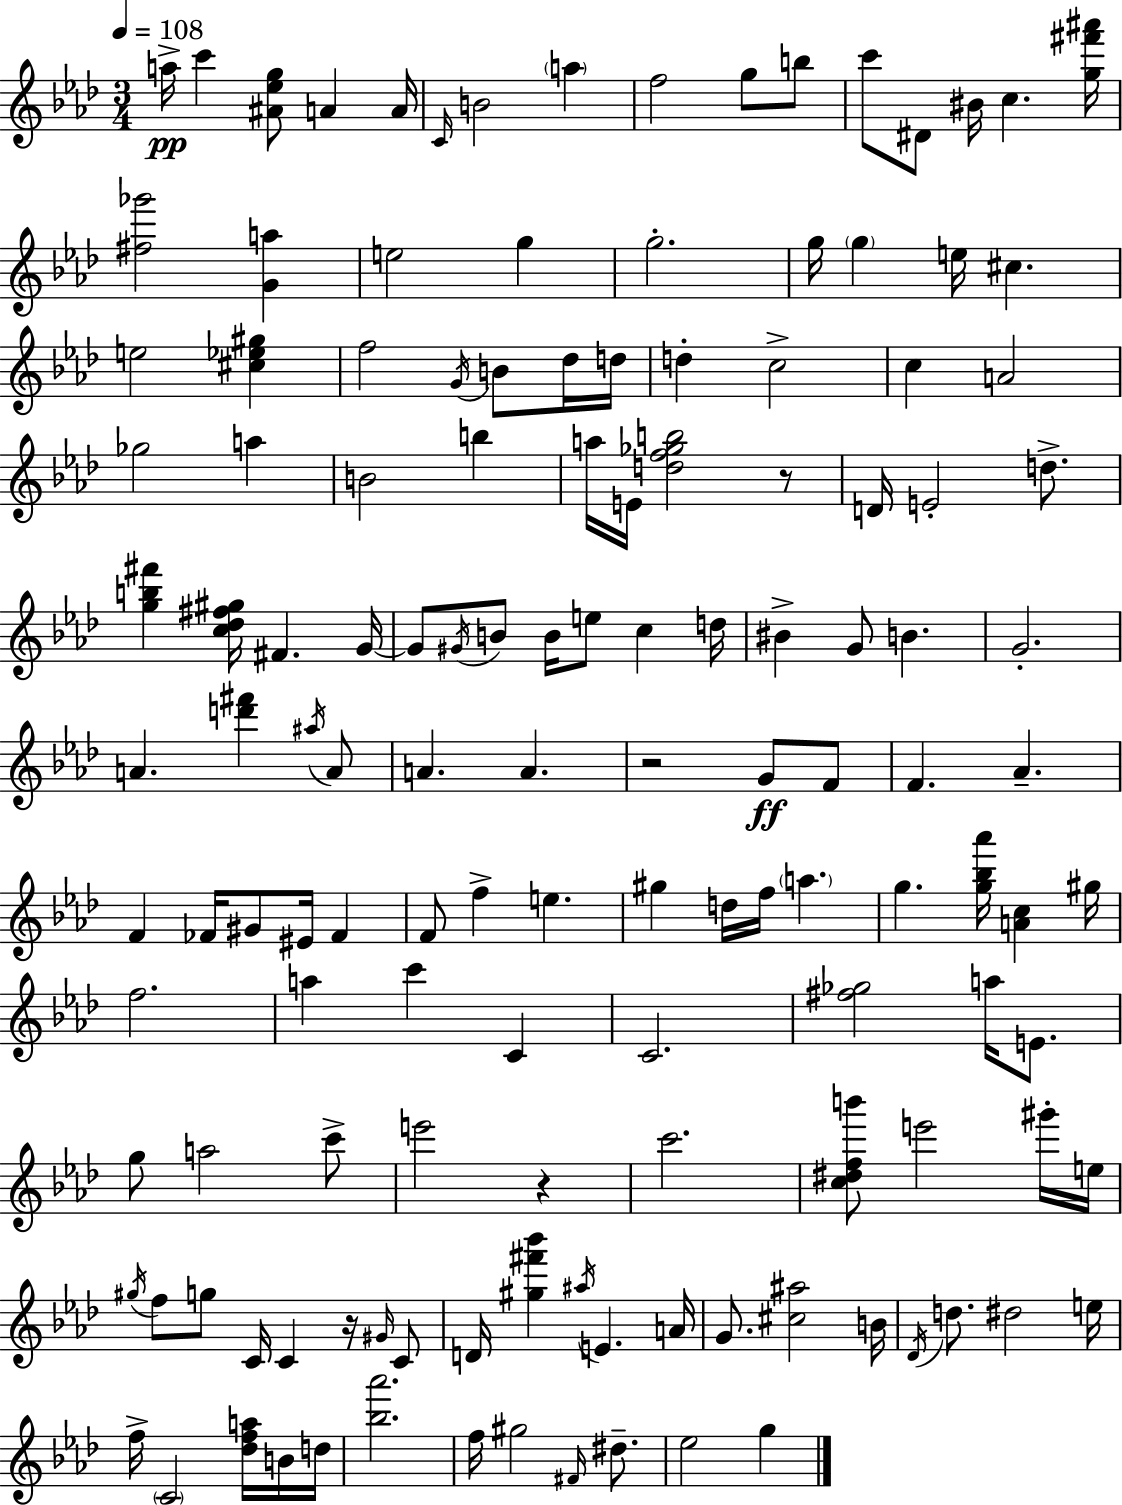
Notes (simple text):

A5/s C6/q [A#4,Eb5,G5]/e A4/q A4/s {C4/s} B4/h A5/q F5/h G5/e B5/e C6/e D#4/e B#4/s C5/q. [G5,F#6,A#6]/s [F#5,Gb6]/h [G4,A5]/q E5/h G5/q G5/h. G5/s G5/q E5/s C#5/q. E5/h [C#5,Eb5,G#5]/q F5/h {G4/s} B4/e Db5/s D5/s D5/q C5/h C5/q A4/h Gb5/h A5/q B4/h B5/q A5/s E4/s [D5,F5,Gb5,B5]/h R/e D4/s E4/h D5/e. [G5,B5,F#6]/q [C5,Db5,F#5,G#5]/s F#4/q. G4/s G4/e {G#4/s} B4/e B4/s E5/e C5/q D5/s B#4/q G4/e B4/q. G4/h. A4/q. [D6,F#6]/q {A#5/s} A4/e A4/q. A4/q. R/h G4/e F4/e F4/q. Ab4/q. F4/q Fb4/s G#4/e E#4/s Fb4/q F4/e F5/q E5/q. G#5/q D5/s F5/s A5/q. G5/q. [G5,Bb5,Ab6]/s [A4,C5]/q G#5/s F5/h. A5/q C6/q C4/q C4/h. [F#5,Gb5]/h A5/s E4/e. G5/e A5/h C6/e E6/h R/q C6/h. [C5,D#5,F5,B6]/e E6/h G#6/s E5/s {G#5/s} F5/e G5/e C4/s C4/q R/s {G#4/s} C4/e D4/s [G#5,F#6,Bb6]/q {A#5/s} E4/q. A4/s G4/e. [C#5,A#5]/h B4/s {Db4/s} D5/e. D#5/h E5/s F5/s C4/h [Db5,F5,A5]/s B4/s D5/s [Bb5,Ab6]/h. F5/s G#5/h {F#4/s} D#5/e. Eb5/h G5/q